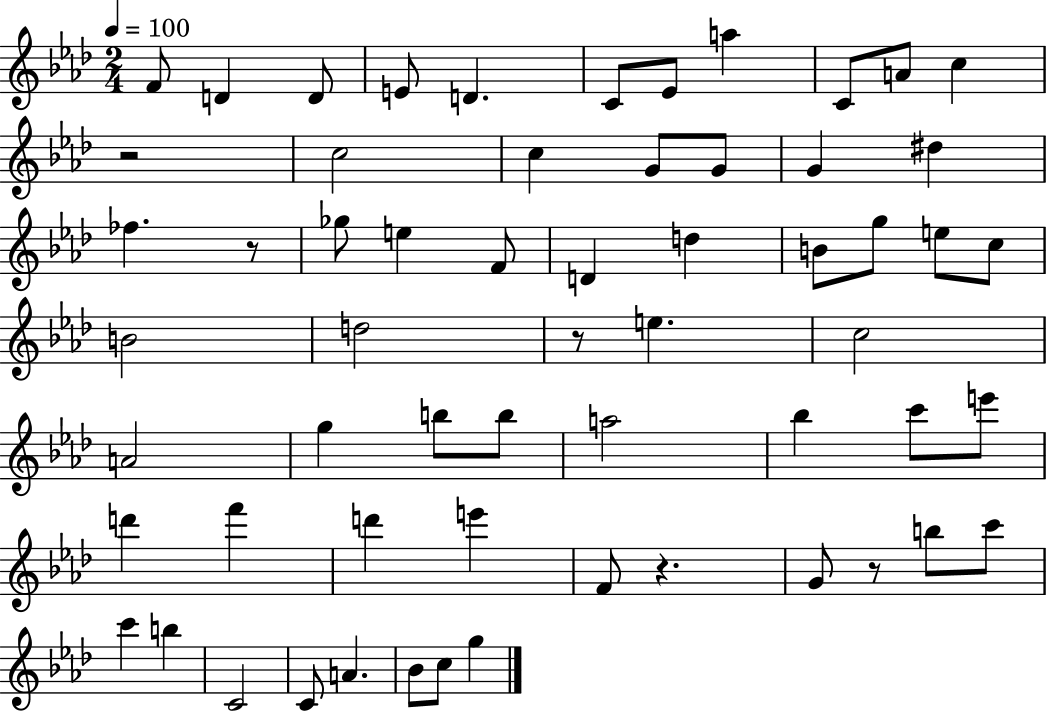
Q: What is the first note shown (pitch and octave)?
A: F4